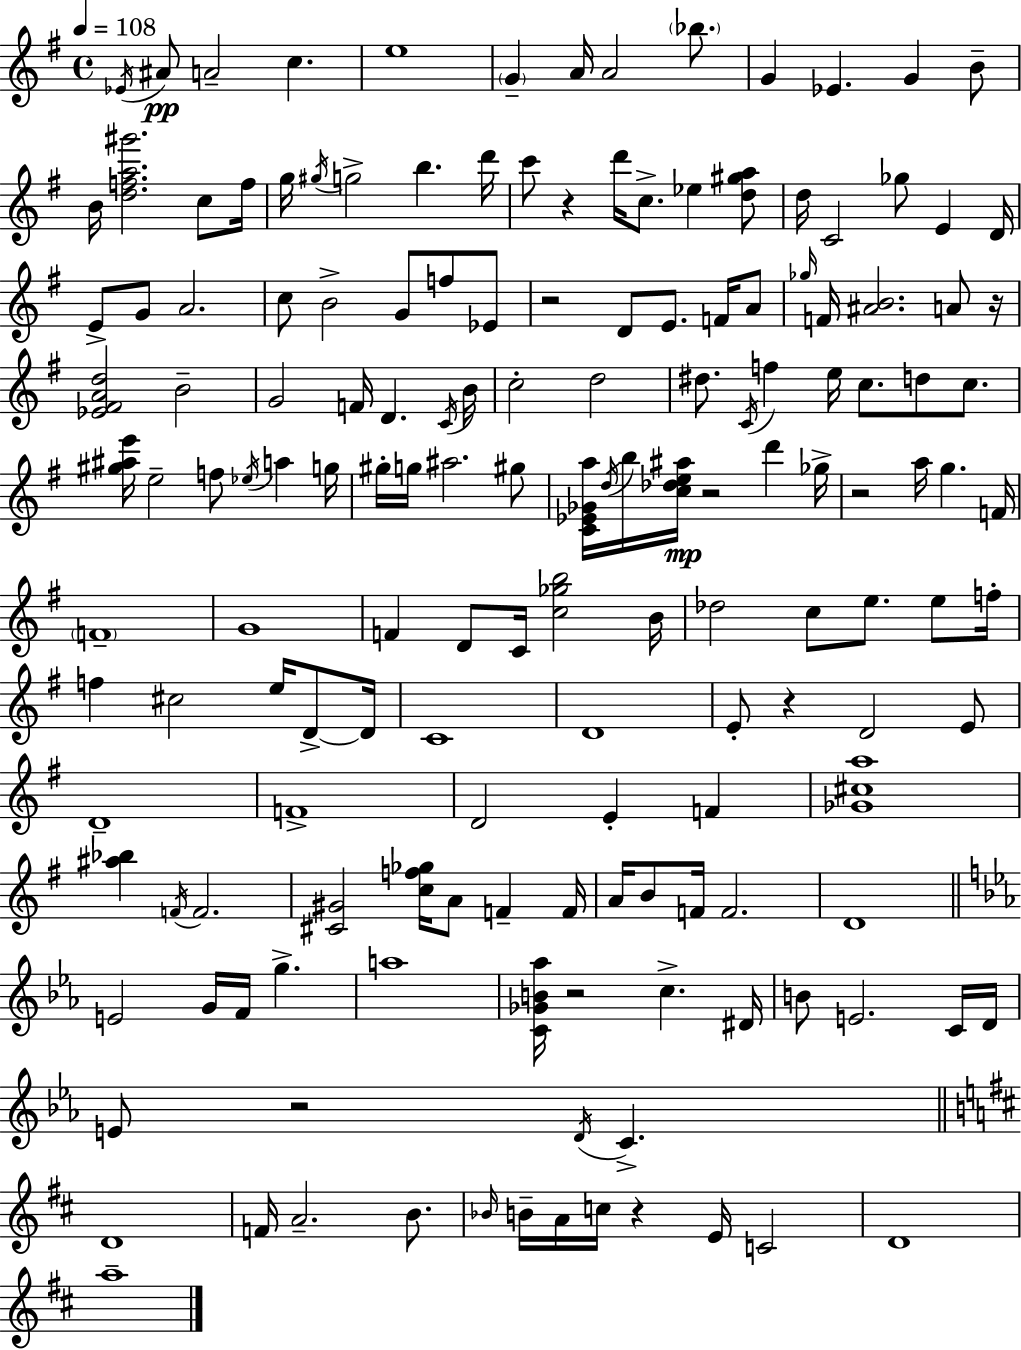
{Eb4/s} A#4/e A4/h C5/q. E5/w G4/q A4/s A4/h Bb5/e. G4/q Eb4/q. G4/q B4/e B4/s [D5,F5,A5,G#6]/h. C5/e F5/s G5/s {G#5/s} G5/h B5/q. D6/s C6/e R/q D6/s C5/e. Eb5/q [D5,G#5,A5]/e D5/s C4/h Gb5/e E4/q D4/s E4/e G4/e A4/h. C5/e B4/h G4/e F5/e Eb4/e R/h D4/e E4/e. F4/s A4/e {Gb5/s} F4/s [A#4,B4]/h. A4/e R/s [Eb4,F#4,A4,D5]/h B4/h G4/h F4/s D4/q. {C4/s} B4/s C5/h D5/h D#5/e. {C4/s} F5/q E5/s C5/e. D5/e C5/e. [G#5,A#5,E6]/s E5/h F5/e {Eb5/s} A5/q G5/s G#5/s G5/s A#5/h. G#5/e [C4,Eb4,Gb4,A5]/s {D5/s} B5/s [C5,Db5,E5,A#5]/s R/h D6/q Gb5/s R/h A5/s G5/q. F4/s F4/w G4/w F4/q D4/e C4/s [C5,Gb5,B5]/h B4/s Db5/h C5/e E5/e. E5/e F5/s F5/q C#5/h E5/s D4/e D4/s C4/w D4/w E4/e R/q D4/h E4/e D4/w F4/w D4/h E4/q F4/q [Gb4,C#5,A5]/w [A#5,Bb5]/q {F4/s} F4/h. [C#4,G#4]/h [C5,F5,Gb5]/s A4/e F4/q F4/s A4/s B4/e F4/s F4/h. D4/w E4/h G4/s F4/s G5/q. A5/w [C4,Gb4,B4,Ab5]/s R/h C5/q. D#4/s B4/e E4/h. C4/s D4/s E4/e R/h {D4/s} C4/q. D4/w F4/s A4/h. B4/e. {Bb4/s} B4/s A4/s C5/s R/q E4/s C4/h D4/w A5/w